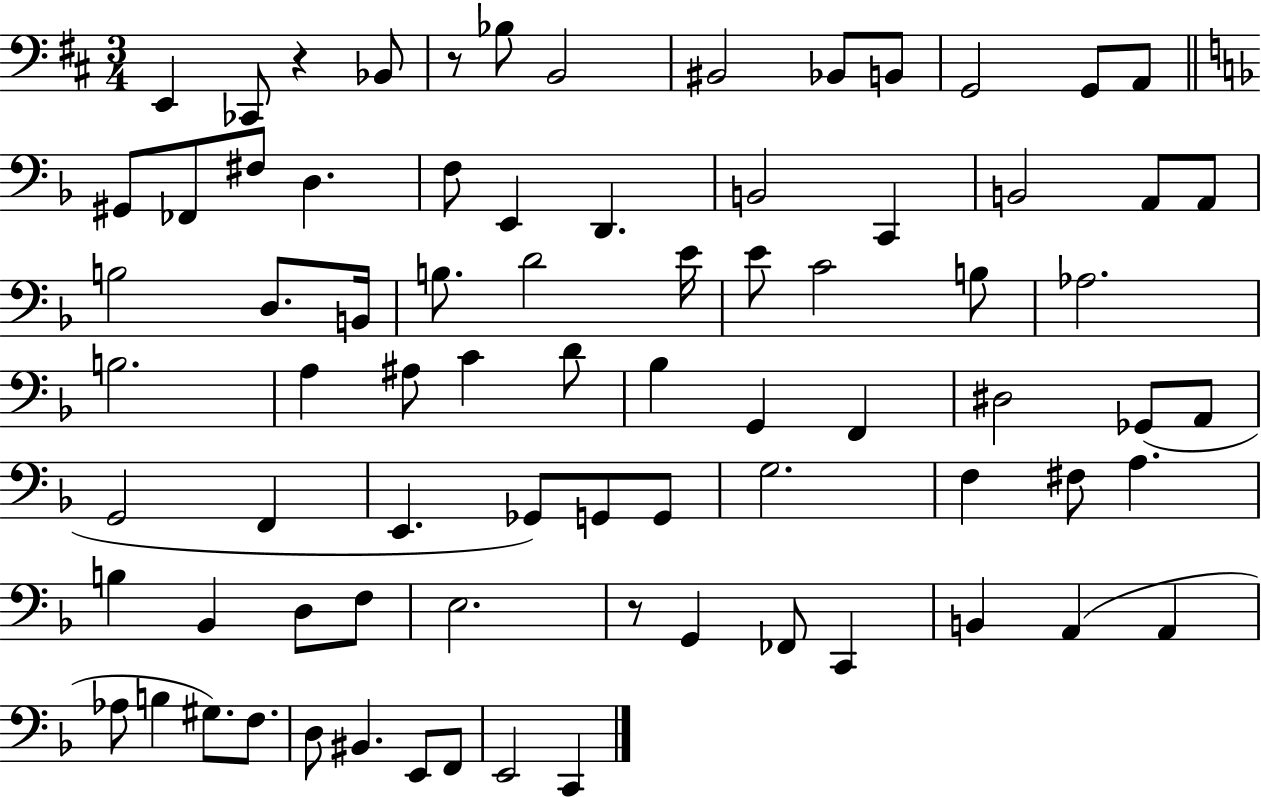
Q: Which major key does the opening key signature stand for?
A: D major